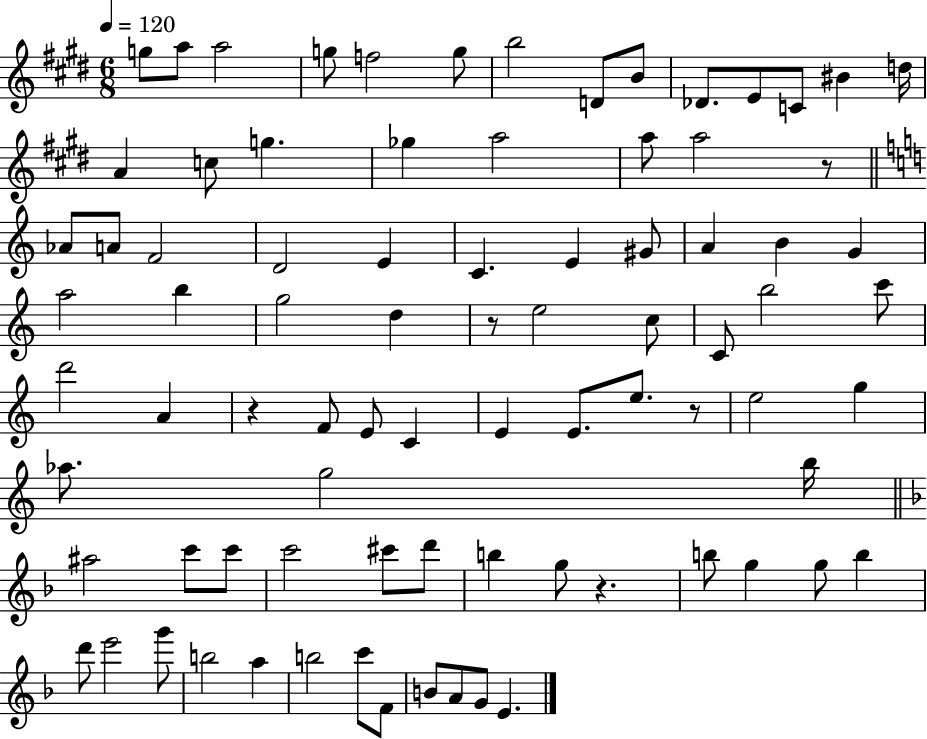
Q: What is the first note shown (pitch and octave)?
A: G5